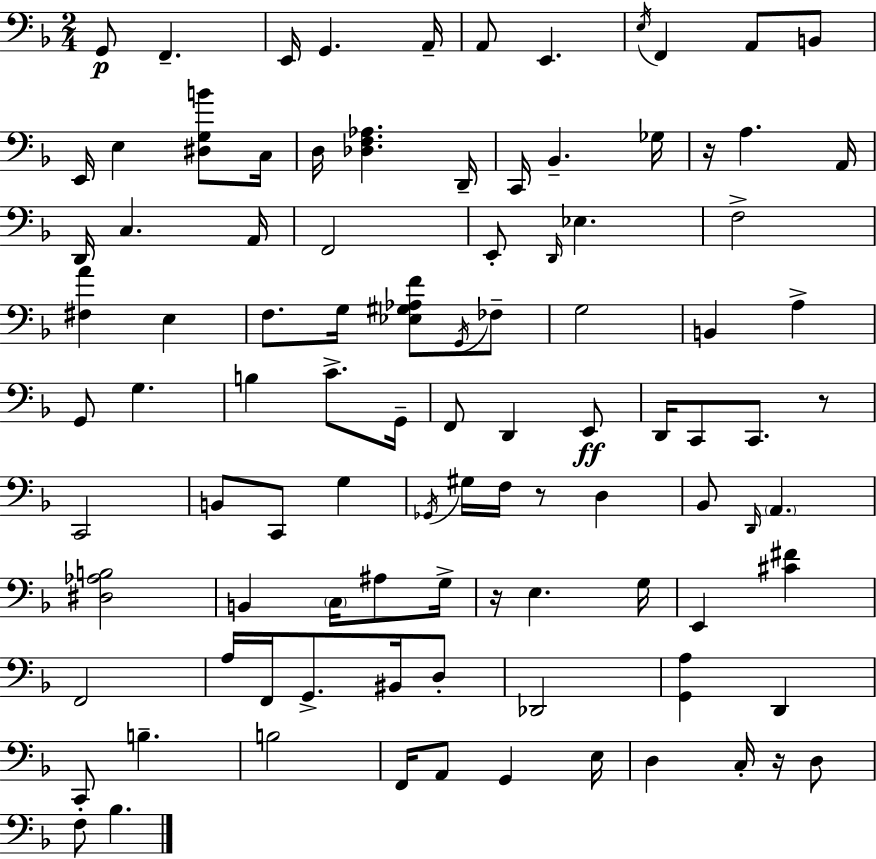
G2/e F2/q. E2/s G2/q. A2/s A2/e E2/q. {E3/s} F2/q A2/e B2/e E2/s E3/q [D#3,G3,B4]/e C3/s D3/s [Db3,F3,Ab3]/q. D2/s C2/s Bb2/q. Gb3/s R/s A3/q. A2/s D2/s C3/q. A2/s F2/h E2/e {D2/s} Eb3/q. F3/h [F#3,A4]/q E3/q F3/e. G3/s [Eb3,G#3,Ab3,F4]/e {G2/s} Fb3/e G3/h B2/q A3/q G2/e G3/q. B3/q C4/e. G2/s F2/e D2/q E2/e D2/s C2/e C2/e. R/e C2/h B2/e C2/e G3/q {Gb2/s} G#3/s F3/s R/e D3/q Bb2/e {D2/s} A2/q. [D#3,Ab3,B3]/h B2/q C3/s A#3/e G3/s R/s E3/q. G3/s E2/q [C#4,F#4]/q F2/h A3/s F2/s G2/e. B#2/s D3/e Db2/h [G2,A3]/q D2/q C2/e B3/q. B3/h F2/s A2/e G2/q E3/s D3/q C3/s R/s D3/e F3/e Bb3/q.